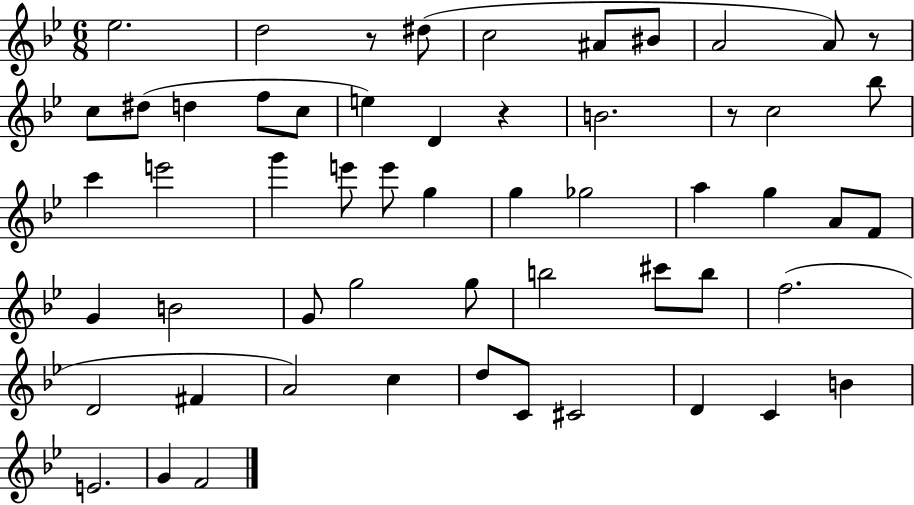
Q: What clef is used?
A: treble